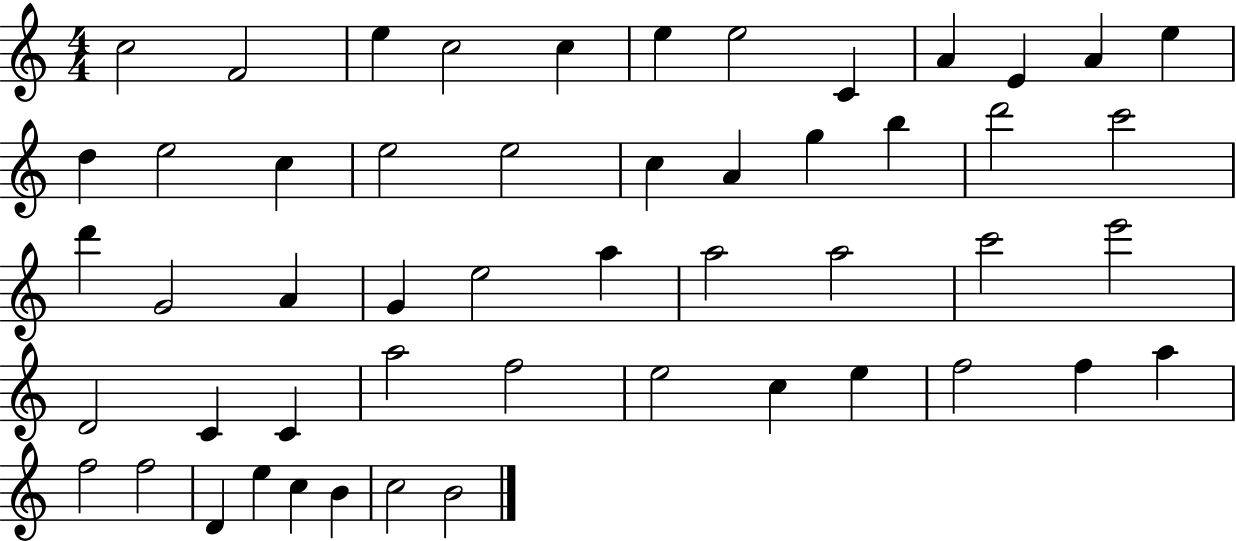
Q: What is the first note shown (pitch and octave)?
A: C5